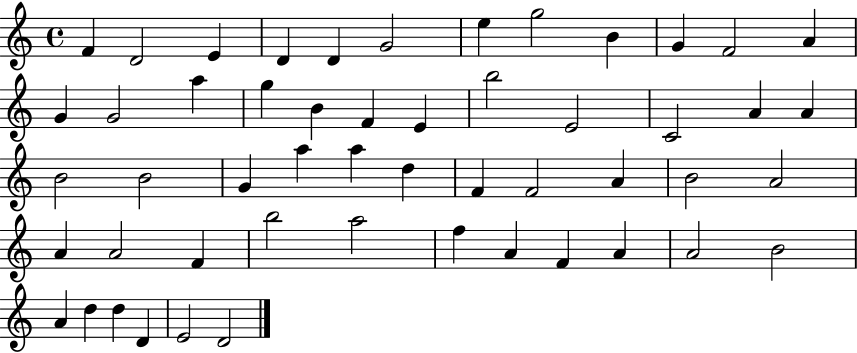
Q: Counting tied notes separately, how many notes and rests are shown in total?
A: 52